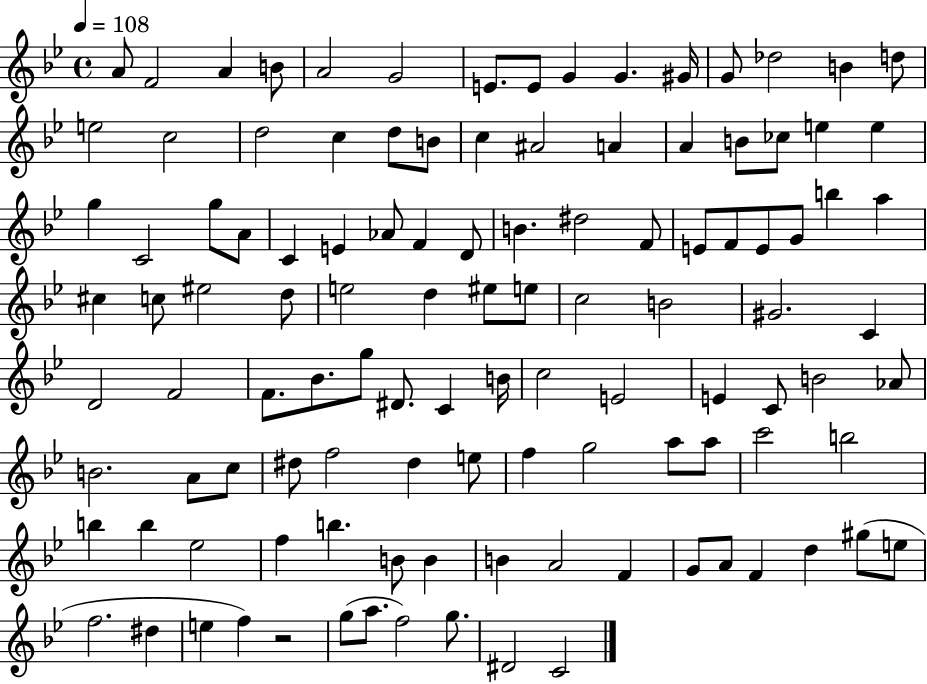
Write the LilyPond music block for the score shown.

{
  \clef treble
  \time 4/4
  \defaultTimeSignature
  \key bes \major
  \tempo 4 = 108
  a'8 f'2 a'4 b'8 | a'2 g'2 | e'8. e'8 g'4 g'4. gis'16 | g'8 des''2 b'4 d''8 | \break e''2 c''2 | d''2 c''4 d''8 b'8 | c''4 ais'2 a'4 | a'4 b'8 ces''8 e''4 e''4 | \break g''4 c'2 g''8 a'8 | c'4 e'4 aes'8 f'4 d'8 | b'4. dis''2 f'8 | e'8 f'8 e'8 g'8 b''4 a''4 | \break cis''4 c''8 eis''2 d''8 | e''2 d''4 eis''8 e''8 | c''2 b'2 | gis'2. c'4 | \break d'2 f'2 | f'8. bes'8. g''8 dis'8. c'4 b'16 | c''2 e'2 | e'4 c'8 b'2 aes'8 | \break b'2. a'8 c''8 | dis''8 f''2 dis''4 e''8 | f''4 g''2 a''8 a''8 | c'''2 b''2 | \break b''4 b''4 ees''2 | f''4 b''4. b'8 b'4 | b'4 a'2 f'4 | g'8 a'8 f'4 d''4 gis''8( e''8 | \break f''2. dis''4 | e''4 f''4) r2 | g''8( a''8. f''2) g''8. | dis'2 c'2 | \break \bar "|."
}